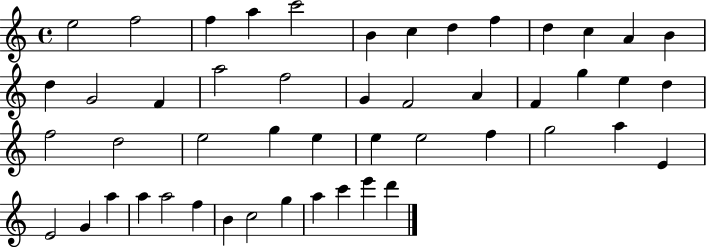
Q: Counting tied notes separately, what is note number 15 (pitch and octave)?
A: G4